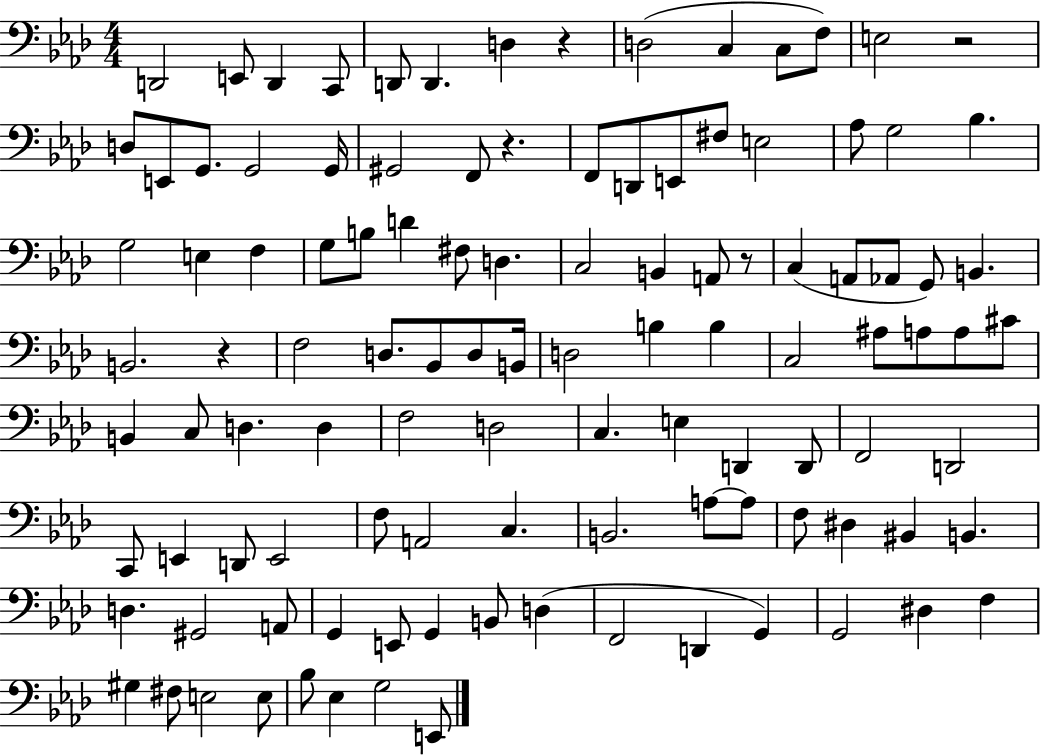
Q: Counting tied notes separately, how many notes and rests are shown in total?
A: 110